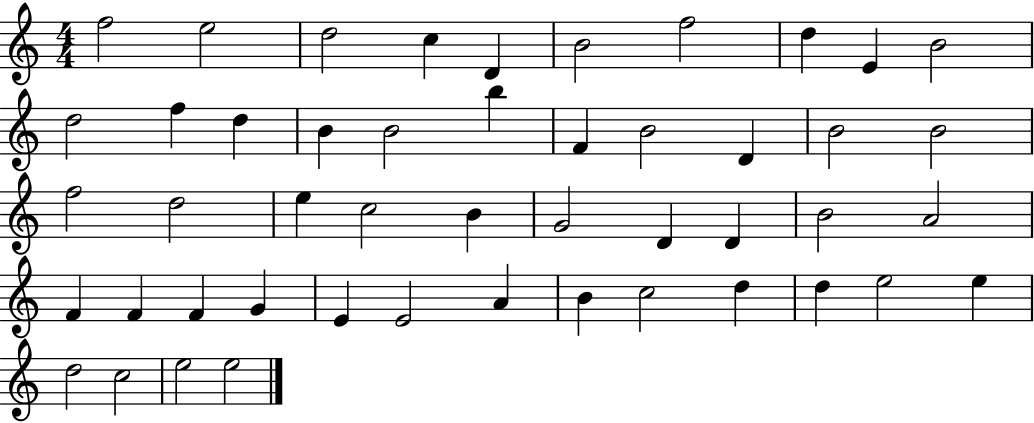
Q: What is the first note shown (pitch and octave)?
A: F5